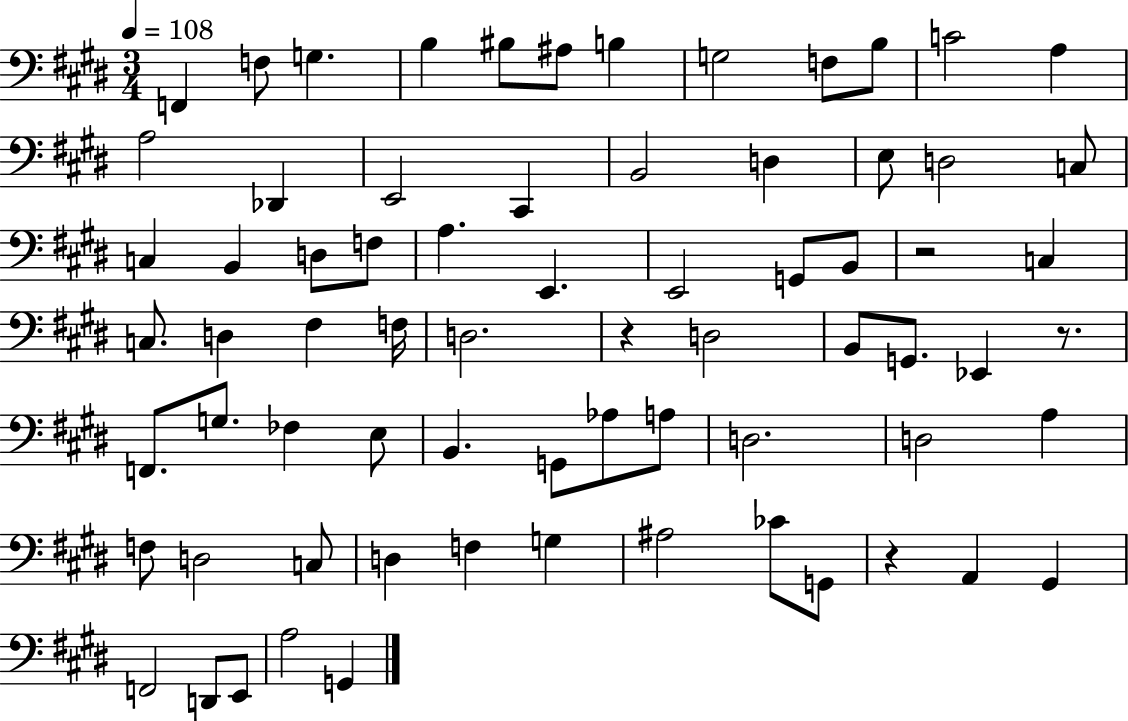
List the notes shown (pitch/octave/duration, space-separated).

F2/q F3/e G3/q. B3/q B#3/e A#3/e B3/q G3/h F3/e B3/e C4/h A3/q A3/h Db2/q E2/h C#2/q B2/h D3/q E3/e D3/h C3/e C3/q B2/q D3/e F3/e A3/q. E2/q. E2/h G2/e B2/e R/h C3/q C3/e. D3/q F#3/q F3/s D3/h. R/q D3/h B2/e G2/e. Eb2/q R/e. F2/e. G3/e. Fb3/q E3/e B2/q. G2/e Ab3/e A3/e D3/h. D3/h A3/q F3/e D3/h C3/e D3/q F3/q G3/q A#3/h Cb4/e G2/e R/q A2/q G#2/q F2/h D2/e E2/e A3/h G2/q